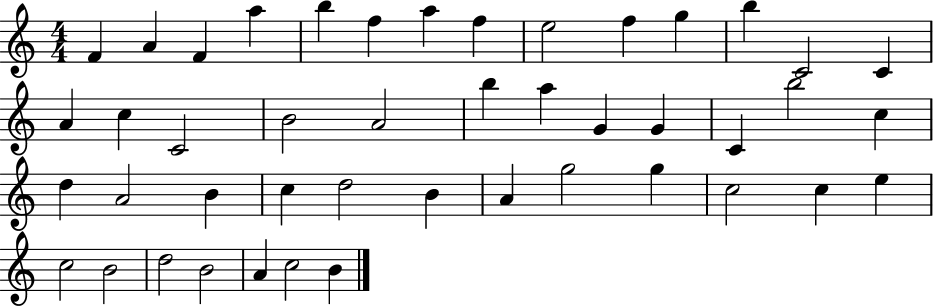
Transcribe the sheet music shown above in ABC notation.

X:1
T:
M:4/4
L:1/8
K:C
F2 A2 F2 a2 | b2 f2 a2 f2 | e4 f2 g2 | b2 C4 C2 |
A2 c2 C4 | B4 A4 | b2 a2 G2 G2 | C2 b4 c2 |
d2 A4 B2 | c2 d4 B2 | A2 g4 g2 | c4 c2 e2 |
c4 B4 | d4 B4 | A2 c4 B2 |]